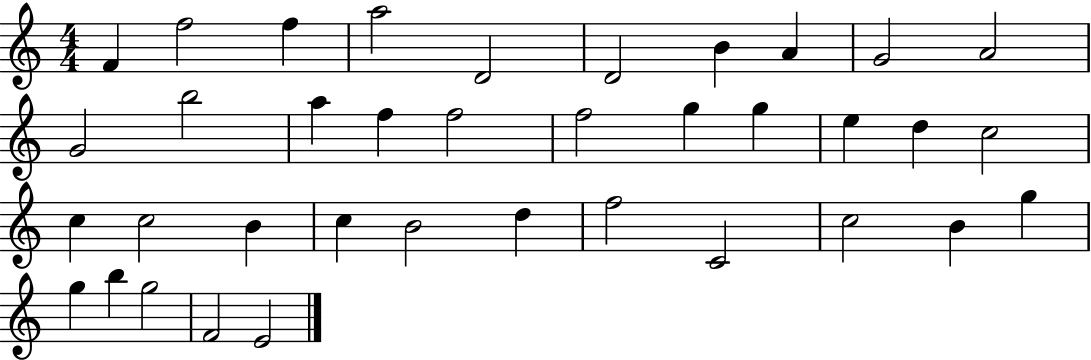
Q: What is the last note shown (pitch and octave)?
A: E4